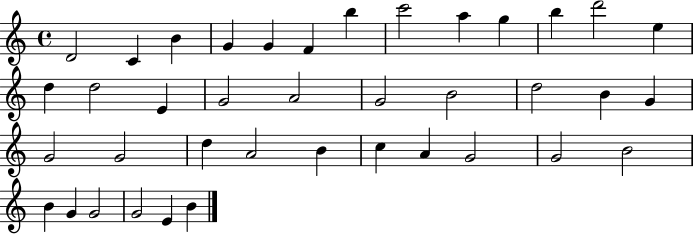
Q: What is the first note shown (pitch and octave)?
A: D4